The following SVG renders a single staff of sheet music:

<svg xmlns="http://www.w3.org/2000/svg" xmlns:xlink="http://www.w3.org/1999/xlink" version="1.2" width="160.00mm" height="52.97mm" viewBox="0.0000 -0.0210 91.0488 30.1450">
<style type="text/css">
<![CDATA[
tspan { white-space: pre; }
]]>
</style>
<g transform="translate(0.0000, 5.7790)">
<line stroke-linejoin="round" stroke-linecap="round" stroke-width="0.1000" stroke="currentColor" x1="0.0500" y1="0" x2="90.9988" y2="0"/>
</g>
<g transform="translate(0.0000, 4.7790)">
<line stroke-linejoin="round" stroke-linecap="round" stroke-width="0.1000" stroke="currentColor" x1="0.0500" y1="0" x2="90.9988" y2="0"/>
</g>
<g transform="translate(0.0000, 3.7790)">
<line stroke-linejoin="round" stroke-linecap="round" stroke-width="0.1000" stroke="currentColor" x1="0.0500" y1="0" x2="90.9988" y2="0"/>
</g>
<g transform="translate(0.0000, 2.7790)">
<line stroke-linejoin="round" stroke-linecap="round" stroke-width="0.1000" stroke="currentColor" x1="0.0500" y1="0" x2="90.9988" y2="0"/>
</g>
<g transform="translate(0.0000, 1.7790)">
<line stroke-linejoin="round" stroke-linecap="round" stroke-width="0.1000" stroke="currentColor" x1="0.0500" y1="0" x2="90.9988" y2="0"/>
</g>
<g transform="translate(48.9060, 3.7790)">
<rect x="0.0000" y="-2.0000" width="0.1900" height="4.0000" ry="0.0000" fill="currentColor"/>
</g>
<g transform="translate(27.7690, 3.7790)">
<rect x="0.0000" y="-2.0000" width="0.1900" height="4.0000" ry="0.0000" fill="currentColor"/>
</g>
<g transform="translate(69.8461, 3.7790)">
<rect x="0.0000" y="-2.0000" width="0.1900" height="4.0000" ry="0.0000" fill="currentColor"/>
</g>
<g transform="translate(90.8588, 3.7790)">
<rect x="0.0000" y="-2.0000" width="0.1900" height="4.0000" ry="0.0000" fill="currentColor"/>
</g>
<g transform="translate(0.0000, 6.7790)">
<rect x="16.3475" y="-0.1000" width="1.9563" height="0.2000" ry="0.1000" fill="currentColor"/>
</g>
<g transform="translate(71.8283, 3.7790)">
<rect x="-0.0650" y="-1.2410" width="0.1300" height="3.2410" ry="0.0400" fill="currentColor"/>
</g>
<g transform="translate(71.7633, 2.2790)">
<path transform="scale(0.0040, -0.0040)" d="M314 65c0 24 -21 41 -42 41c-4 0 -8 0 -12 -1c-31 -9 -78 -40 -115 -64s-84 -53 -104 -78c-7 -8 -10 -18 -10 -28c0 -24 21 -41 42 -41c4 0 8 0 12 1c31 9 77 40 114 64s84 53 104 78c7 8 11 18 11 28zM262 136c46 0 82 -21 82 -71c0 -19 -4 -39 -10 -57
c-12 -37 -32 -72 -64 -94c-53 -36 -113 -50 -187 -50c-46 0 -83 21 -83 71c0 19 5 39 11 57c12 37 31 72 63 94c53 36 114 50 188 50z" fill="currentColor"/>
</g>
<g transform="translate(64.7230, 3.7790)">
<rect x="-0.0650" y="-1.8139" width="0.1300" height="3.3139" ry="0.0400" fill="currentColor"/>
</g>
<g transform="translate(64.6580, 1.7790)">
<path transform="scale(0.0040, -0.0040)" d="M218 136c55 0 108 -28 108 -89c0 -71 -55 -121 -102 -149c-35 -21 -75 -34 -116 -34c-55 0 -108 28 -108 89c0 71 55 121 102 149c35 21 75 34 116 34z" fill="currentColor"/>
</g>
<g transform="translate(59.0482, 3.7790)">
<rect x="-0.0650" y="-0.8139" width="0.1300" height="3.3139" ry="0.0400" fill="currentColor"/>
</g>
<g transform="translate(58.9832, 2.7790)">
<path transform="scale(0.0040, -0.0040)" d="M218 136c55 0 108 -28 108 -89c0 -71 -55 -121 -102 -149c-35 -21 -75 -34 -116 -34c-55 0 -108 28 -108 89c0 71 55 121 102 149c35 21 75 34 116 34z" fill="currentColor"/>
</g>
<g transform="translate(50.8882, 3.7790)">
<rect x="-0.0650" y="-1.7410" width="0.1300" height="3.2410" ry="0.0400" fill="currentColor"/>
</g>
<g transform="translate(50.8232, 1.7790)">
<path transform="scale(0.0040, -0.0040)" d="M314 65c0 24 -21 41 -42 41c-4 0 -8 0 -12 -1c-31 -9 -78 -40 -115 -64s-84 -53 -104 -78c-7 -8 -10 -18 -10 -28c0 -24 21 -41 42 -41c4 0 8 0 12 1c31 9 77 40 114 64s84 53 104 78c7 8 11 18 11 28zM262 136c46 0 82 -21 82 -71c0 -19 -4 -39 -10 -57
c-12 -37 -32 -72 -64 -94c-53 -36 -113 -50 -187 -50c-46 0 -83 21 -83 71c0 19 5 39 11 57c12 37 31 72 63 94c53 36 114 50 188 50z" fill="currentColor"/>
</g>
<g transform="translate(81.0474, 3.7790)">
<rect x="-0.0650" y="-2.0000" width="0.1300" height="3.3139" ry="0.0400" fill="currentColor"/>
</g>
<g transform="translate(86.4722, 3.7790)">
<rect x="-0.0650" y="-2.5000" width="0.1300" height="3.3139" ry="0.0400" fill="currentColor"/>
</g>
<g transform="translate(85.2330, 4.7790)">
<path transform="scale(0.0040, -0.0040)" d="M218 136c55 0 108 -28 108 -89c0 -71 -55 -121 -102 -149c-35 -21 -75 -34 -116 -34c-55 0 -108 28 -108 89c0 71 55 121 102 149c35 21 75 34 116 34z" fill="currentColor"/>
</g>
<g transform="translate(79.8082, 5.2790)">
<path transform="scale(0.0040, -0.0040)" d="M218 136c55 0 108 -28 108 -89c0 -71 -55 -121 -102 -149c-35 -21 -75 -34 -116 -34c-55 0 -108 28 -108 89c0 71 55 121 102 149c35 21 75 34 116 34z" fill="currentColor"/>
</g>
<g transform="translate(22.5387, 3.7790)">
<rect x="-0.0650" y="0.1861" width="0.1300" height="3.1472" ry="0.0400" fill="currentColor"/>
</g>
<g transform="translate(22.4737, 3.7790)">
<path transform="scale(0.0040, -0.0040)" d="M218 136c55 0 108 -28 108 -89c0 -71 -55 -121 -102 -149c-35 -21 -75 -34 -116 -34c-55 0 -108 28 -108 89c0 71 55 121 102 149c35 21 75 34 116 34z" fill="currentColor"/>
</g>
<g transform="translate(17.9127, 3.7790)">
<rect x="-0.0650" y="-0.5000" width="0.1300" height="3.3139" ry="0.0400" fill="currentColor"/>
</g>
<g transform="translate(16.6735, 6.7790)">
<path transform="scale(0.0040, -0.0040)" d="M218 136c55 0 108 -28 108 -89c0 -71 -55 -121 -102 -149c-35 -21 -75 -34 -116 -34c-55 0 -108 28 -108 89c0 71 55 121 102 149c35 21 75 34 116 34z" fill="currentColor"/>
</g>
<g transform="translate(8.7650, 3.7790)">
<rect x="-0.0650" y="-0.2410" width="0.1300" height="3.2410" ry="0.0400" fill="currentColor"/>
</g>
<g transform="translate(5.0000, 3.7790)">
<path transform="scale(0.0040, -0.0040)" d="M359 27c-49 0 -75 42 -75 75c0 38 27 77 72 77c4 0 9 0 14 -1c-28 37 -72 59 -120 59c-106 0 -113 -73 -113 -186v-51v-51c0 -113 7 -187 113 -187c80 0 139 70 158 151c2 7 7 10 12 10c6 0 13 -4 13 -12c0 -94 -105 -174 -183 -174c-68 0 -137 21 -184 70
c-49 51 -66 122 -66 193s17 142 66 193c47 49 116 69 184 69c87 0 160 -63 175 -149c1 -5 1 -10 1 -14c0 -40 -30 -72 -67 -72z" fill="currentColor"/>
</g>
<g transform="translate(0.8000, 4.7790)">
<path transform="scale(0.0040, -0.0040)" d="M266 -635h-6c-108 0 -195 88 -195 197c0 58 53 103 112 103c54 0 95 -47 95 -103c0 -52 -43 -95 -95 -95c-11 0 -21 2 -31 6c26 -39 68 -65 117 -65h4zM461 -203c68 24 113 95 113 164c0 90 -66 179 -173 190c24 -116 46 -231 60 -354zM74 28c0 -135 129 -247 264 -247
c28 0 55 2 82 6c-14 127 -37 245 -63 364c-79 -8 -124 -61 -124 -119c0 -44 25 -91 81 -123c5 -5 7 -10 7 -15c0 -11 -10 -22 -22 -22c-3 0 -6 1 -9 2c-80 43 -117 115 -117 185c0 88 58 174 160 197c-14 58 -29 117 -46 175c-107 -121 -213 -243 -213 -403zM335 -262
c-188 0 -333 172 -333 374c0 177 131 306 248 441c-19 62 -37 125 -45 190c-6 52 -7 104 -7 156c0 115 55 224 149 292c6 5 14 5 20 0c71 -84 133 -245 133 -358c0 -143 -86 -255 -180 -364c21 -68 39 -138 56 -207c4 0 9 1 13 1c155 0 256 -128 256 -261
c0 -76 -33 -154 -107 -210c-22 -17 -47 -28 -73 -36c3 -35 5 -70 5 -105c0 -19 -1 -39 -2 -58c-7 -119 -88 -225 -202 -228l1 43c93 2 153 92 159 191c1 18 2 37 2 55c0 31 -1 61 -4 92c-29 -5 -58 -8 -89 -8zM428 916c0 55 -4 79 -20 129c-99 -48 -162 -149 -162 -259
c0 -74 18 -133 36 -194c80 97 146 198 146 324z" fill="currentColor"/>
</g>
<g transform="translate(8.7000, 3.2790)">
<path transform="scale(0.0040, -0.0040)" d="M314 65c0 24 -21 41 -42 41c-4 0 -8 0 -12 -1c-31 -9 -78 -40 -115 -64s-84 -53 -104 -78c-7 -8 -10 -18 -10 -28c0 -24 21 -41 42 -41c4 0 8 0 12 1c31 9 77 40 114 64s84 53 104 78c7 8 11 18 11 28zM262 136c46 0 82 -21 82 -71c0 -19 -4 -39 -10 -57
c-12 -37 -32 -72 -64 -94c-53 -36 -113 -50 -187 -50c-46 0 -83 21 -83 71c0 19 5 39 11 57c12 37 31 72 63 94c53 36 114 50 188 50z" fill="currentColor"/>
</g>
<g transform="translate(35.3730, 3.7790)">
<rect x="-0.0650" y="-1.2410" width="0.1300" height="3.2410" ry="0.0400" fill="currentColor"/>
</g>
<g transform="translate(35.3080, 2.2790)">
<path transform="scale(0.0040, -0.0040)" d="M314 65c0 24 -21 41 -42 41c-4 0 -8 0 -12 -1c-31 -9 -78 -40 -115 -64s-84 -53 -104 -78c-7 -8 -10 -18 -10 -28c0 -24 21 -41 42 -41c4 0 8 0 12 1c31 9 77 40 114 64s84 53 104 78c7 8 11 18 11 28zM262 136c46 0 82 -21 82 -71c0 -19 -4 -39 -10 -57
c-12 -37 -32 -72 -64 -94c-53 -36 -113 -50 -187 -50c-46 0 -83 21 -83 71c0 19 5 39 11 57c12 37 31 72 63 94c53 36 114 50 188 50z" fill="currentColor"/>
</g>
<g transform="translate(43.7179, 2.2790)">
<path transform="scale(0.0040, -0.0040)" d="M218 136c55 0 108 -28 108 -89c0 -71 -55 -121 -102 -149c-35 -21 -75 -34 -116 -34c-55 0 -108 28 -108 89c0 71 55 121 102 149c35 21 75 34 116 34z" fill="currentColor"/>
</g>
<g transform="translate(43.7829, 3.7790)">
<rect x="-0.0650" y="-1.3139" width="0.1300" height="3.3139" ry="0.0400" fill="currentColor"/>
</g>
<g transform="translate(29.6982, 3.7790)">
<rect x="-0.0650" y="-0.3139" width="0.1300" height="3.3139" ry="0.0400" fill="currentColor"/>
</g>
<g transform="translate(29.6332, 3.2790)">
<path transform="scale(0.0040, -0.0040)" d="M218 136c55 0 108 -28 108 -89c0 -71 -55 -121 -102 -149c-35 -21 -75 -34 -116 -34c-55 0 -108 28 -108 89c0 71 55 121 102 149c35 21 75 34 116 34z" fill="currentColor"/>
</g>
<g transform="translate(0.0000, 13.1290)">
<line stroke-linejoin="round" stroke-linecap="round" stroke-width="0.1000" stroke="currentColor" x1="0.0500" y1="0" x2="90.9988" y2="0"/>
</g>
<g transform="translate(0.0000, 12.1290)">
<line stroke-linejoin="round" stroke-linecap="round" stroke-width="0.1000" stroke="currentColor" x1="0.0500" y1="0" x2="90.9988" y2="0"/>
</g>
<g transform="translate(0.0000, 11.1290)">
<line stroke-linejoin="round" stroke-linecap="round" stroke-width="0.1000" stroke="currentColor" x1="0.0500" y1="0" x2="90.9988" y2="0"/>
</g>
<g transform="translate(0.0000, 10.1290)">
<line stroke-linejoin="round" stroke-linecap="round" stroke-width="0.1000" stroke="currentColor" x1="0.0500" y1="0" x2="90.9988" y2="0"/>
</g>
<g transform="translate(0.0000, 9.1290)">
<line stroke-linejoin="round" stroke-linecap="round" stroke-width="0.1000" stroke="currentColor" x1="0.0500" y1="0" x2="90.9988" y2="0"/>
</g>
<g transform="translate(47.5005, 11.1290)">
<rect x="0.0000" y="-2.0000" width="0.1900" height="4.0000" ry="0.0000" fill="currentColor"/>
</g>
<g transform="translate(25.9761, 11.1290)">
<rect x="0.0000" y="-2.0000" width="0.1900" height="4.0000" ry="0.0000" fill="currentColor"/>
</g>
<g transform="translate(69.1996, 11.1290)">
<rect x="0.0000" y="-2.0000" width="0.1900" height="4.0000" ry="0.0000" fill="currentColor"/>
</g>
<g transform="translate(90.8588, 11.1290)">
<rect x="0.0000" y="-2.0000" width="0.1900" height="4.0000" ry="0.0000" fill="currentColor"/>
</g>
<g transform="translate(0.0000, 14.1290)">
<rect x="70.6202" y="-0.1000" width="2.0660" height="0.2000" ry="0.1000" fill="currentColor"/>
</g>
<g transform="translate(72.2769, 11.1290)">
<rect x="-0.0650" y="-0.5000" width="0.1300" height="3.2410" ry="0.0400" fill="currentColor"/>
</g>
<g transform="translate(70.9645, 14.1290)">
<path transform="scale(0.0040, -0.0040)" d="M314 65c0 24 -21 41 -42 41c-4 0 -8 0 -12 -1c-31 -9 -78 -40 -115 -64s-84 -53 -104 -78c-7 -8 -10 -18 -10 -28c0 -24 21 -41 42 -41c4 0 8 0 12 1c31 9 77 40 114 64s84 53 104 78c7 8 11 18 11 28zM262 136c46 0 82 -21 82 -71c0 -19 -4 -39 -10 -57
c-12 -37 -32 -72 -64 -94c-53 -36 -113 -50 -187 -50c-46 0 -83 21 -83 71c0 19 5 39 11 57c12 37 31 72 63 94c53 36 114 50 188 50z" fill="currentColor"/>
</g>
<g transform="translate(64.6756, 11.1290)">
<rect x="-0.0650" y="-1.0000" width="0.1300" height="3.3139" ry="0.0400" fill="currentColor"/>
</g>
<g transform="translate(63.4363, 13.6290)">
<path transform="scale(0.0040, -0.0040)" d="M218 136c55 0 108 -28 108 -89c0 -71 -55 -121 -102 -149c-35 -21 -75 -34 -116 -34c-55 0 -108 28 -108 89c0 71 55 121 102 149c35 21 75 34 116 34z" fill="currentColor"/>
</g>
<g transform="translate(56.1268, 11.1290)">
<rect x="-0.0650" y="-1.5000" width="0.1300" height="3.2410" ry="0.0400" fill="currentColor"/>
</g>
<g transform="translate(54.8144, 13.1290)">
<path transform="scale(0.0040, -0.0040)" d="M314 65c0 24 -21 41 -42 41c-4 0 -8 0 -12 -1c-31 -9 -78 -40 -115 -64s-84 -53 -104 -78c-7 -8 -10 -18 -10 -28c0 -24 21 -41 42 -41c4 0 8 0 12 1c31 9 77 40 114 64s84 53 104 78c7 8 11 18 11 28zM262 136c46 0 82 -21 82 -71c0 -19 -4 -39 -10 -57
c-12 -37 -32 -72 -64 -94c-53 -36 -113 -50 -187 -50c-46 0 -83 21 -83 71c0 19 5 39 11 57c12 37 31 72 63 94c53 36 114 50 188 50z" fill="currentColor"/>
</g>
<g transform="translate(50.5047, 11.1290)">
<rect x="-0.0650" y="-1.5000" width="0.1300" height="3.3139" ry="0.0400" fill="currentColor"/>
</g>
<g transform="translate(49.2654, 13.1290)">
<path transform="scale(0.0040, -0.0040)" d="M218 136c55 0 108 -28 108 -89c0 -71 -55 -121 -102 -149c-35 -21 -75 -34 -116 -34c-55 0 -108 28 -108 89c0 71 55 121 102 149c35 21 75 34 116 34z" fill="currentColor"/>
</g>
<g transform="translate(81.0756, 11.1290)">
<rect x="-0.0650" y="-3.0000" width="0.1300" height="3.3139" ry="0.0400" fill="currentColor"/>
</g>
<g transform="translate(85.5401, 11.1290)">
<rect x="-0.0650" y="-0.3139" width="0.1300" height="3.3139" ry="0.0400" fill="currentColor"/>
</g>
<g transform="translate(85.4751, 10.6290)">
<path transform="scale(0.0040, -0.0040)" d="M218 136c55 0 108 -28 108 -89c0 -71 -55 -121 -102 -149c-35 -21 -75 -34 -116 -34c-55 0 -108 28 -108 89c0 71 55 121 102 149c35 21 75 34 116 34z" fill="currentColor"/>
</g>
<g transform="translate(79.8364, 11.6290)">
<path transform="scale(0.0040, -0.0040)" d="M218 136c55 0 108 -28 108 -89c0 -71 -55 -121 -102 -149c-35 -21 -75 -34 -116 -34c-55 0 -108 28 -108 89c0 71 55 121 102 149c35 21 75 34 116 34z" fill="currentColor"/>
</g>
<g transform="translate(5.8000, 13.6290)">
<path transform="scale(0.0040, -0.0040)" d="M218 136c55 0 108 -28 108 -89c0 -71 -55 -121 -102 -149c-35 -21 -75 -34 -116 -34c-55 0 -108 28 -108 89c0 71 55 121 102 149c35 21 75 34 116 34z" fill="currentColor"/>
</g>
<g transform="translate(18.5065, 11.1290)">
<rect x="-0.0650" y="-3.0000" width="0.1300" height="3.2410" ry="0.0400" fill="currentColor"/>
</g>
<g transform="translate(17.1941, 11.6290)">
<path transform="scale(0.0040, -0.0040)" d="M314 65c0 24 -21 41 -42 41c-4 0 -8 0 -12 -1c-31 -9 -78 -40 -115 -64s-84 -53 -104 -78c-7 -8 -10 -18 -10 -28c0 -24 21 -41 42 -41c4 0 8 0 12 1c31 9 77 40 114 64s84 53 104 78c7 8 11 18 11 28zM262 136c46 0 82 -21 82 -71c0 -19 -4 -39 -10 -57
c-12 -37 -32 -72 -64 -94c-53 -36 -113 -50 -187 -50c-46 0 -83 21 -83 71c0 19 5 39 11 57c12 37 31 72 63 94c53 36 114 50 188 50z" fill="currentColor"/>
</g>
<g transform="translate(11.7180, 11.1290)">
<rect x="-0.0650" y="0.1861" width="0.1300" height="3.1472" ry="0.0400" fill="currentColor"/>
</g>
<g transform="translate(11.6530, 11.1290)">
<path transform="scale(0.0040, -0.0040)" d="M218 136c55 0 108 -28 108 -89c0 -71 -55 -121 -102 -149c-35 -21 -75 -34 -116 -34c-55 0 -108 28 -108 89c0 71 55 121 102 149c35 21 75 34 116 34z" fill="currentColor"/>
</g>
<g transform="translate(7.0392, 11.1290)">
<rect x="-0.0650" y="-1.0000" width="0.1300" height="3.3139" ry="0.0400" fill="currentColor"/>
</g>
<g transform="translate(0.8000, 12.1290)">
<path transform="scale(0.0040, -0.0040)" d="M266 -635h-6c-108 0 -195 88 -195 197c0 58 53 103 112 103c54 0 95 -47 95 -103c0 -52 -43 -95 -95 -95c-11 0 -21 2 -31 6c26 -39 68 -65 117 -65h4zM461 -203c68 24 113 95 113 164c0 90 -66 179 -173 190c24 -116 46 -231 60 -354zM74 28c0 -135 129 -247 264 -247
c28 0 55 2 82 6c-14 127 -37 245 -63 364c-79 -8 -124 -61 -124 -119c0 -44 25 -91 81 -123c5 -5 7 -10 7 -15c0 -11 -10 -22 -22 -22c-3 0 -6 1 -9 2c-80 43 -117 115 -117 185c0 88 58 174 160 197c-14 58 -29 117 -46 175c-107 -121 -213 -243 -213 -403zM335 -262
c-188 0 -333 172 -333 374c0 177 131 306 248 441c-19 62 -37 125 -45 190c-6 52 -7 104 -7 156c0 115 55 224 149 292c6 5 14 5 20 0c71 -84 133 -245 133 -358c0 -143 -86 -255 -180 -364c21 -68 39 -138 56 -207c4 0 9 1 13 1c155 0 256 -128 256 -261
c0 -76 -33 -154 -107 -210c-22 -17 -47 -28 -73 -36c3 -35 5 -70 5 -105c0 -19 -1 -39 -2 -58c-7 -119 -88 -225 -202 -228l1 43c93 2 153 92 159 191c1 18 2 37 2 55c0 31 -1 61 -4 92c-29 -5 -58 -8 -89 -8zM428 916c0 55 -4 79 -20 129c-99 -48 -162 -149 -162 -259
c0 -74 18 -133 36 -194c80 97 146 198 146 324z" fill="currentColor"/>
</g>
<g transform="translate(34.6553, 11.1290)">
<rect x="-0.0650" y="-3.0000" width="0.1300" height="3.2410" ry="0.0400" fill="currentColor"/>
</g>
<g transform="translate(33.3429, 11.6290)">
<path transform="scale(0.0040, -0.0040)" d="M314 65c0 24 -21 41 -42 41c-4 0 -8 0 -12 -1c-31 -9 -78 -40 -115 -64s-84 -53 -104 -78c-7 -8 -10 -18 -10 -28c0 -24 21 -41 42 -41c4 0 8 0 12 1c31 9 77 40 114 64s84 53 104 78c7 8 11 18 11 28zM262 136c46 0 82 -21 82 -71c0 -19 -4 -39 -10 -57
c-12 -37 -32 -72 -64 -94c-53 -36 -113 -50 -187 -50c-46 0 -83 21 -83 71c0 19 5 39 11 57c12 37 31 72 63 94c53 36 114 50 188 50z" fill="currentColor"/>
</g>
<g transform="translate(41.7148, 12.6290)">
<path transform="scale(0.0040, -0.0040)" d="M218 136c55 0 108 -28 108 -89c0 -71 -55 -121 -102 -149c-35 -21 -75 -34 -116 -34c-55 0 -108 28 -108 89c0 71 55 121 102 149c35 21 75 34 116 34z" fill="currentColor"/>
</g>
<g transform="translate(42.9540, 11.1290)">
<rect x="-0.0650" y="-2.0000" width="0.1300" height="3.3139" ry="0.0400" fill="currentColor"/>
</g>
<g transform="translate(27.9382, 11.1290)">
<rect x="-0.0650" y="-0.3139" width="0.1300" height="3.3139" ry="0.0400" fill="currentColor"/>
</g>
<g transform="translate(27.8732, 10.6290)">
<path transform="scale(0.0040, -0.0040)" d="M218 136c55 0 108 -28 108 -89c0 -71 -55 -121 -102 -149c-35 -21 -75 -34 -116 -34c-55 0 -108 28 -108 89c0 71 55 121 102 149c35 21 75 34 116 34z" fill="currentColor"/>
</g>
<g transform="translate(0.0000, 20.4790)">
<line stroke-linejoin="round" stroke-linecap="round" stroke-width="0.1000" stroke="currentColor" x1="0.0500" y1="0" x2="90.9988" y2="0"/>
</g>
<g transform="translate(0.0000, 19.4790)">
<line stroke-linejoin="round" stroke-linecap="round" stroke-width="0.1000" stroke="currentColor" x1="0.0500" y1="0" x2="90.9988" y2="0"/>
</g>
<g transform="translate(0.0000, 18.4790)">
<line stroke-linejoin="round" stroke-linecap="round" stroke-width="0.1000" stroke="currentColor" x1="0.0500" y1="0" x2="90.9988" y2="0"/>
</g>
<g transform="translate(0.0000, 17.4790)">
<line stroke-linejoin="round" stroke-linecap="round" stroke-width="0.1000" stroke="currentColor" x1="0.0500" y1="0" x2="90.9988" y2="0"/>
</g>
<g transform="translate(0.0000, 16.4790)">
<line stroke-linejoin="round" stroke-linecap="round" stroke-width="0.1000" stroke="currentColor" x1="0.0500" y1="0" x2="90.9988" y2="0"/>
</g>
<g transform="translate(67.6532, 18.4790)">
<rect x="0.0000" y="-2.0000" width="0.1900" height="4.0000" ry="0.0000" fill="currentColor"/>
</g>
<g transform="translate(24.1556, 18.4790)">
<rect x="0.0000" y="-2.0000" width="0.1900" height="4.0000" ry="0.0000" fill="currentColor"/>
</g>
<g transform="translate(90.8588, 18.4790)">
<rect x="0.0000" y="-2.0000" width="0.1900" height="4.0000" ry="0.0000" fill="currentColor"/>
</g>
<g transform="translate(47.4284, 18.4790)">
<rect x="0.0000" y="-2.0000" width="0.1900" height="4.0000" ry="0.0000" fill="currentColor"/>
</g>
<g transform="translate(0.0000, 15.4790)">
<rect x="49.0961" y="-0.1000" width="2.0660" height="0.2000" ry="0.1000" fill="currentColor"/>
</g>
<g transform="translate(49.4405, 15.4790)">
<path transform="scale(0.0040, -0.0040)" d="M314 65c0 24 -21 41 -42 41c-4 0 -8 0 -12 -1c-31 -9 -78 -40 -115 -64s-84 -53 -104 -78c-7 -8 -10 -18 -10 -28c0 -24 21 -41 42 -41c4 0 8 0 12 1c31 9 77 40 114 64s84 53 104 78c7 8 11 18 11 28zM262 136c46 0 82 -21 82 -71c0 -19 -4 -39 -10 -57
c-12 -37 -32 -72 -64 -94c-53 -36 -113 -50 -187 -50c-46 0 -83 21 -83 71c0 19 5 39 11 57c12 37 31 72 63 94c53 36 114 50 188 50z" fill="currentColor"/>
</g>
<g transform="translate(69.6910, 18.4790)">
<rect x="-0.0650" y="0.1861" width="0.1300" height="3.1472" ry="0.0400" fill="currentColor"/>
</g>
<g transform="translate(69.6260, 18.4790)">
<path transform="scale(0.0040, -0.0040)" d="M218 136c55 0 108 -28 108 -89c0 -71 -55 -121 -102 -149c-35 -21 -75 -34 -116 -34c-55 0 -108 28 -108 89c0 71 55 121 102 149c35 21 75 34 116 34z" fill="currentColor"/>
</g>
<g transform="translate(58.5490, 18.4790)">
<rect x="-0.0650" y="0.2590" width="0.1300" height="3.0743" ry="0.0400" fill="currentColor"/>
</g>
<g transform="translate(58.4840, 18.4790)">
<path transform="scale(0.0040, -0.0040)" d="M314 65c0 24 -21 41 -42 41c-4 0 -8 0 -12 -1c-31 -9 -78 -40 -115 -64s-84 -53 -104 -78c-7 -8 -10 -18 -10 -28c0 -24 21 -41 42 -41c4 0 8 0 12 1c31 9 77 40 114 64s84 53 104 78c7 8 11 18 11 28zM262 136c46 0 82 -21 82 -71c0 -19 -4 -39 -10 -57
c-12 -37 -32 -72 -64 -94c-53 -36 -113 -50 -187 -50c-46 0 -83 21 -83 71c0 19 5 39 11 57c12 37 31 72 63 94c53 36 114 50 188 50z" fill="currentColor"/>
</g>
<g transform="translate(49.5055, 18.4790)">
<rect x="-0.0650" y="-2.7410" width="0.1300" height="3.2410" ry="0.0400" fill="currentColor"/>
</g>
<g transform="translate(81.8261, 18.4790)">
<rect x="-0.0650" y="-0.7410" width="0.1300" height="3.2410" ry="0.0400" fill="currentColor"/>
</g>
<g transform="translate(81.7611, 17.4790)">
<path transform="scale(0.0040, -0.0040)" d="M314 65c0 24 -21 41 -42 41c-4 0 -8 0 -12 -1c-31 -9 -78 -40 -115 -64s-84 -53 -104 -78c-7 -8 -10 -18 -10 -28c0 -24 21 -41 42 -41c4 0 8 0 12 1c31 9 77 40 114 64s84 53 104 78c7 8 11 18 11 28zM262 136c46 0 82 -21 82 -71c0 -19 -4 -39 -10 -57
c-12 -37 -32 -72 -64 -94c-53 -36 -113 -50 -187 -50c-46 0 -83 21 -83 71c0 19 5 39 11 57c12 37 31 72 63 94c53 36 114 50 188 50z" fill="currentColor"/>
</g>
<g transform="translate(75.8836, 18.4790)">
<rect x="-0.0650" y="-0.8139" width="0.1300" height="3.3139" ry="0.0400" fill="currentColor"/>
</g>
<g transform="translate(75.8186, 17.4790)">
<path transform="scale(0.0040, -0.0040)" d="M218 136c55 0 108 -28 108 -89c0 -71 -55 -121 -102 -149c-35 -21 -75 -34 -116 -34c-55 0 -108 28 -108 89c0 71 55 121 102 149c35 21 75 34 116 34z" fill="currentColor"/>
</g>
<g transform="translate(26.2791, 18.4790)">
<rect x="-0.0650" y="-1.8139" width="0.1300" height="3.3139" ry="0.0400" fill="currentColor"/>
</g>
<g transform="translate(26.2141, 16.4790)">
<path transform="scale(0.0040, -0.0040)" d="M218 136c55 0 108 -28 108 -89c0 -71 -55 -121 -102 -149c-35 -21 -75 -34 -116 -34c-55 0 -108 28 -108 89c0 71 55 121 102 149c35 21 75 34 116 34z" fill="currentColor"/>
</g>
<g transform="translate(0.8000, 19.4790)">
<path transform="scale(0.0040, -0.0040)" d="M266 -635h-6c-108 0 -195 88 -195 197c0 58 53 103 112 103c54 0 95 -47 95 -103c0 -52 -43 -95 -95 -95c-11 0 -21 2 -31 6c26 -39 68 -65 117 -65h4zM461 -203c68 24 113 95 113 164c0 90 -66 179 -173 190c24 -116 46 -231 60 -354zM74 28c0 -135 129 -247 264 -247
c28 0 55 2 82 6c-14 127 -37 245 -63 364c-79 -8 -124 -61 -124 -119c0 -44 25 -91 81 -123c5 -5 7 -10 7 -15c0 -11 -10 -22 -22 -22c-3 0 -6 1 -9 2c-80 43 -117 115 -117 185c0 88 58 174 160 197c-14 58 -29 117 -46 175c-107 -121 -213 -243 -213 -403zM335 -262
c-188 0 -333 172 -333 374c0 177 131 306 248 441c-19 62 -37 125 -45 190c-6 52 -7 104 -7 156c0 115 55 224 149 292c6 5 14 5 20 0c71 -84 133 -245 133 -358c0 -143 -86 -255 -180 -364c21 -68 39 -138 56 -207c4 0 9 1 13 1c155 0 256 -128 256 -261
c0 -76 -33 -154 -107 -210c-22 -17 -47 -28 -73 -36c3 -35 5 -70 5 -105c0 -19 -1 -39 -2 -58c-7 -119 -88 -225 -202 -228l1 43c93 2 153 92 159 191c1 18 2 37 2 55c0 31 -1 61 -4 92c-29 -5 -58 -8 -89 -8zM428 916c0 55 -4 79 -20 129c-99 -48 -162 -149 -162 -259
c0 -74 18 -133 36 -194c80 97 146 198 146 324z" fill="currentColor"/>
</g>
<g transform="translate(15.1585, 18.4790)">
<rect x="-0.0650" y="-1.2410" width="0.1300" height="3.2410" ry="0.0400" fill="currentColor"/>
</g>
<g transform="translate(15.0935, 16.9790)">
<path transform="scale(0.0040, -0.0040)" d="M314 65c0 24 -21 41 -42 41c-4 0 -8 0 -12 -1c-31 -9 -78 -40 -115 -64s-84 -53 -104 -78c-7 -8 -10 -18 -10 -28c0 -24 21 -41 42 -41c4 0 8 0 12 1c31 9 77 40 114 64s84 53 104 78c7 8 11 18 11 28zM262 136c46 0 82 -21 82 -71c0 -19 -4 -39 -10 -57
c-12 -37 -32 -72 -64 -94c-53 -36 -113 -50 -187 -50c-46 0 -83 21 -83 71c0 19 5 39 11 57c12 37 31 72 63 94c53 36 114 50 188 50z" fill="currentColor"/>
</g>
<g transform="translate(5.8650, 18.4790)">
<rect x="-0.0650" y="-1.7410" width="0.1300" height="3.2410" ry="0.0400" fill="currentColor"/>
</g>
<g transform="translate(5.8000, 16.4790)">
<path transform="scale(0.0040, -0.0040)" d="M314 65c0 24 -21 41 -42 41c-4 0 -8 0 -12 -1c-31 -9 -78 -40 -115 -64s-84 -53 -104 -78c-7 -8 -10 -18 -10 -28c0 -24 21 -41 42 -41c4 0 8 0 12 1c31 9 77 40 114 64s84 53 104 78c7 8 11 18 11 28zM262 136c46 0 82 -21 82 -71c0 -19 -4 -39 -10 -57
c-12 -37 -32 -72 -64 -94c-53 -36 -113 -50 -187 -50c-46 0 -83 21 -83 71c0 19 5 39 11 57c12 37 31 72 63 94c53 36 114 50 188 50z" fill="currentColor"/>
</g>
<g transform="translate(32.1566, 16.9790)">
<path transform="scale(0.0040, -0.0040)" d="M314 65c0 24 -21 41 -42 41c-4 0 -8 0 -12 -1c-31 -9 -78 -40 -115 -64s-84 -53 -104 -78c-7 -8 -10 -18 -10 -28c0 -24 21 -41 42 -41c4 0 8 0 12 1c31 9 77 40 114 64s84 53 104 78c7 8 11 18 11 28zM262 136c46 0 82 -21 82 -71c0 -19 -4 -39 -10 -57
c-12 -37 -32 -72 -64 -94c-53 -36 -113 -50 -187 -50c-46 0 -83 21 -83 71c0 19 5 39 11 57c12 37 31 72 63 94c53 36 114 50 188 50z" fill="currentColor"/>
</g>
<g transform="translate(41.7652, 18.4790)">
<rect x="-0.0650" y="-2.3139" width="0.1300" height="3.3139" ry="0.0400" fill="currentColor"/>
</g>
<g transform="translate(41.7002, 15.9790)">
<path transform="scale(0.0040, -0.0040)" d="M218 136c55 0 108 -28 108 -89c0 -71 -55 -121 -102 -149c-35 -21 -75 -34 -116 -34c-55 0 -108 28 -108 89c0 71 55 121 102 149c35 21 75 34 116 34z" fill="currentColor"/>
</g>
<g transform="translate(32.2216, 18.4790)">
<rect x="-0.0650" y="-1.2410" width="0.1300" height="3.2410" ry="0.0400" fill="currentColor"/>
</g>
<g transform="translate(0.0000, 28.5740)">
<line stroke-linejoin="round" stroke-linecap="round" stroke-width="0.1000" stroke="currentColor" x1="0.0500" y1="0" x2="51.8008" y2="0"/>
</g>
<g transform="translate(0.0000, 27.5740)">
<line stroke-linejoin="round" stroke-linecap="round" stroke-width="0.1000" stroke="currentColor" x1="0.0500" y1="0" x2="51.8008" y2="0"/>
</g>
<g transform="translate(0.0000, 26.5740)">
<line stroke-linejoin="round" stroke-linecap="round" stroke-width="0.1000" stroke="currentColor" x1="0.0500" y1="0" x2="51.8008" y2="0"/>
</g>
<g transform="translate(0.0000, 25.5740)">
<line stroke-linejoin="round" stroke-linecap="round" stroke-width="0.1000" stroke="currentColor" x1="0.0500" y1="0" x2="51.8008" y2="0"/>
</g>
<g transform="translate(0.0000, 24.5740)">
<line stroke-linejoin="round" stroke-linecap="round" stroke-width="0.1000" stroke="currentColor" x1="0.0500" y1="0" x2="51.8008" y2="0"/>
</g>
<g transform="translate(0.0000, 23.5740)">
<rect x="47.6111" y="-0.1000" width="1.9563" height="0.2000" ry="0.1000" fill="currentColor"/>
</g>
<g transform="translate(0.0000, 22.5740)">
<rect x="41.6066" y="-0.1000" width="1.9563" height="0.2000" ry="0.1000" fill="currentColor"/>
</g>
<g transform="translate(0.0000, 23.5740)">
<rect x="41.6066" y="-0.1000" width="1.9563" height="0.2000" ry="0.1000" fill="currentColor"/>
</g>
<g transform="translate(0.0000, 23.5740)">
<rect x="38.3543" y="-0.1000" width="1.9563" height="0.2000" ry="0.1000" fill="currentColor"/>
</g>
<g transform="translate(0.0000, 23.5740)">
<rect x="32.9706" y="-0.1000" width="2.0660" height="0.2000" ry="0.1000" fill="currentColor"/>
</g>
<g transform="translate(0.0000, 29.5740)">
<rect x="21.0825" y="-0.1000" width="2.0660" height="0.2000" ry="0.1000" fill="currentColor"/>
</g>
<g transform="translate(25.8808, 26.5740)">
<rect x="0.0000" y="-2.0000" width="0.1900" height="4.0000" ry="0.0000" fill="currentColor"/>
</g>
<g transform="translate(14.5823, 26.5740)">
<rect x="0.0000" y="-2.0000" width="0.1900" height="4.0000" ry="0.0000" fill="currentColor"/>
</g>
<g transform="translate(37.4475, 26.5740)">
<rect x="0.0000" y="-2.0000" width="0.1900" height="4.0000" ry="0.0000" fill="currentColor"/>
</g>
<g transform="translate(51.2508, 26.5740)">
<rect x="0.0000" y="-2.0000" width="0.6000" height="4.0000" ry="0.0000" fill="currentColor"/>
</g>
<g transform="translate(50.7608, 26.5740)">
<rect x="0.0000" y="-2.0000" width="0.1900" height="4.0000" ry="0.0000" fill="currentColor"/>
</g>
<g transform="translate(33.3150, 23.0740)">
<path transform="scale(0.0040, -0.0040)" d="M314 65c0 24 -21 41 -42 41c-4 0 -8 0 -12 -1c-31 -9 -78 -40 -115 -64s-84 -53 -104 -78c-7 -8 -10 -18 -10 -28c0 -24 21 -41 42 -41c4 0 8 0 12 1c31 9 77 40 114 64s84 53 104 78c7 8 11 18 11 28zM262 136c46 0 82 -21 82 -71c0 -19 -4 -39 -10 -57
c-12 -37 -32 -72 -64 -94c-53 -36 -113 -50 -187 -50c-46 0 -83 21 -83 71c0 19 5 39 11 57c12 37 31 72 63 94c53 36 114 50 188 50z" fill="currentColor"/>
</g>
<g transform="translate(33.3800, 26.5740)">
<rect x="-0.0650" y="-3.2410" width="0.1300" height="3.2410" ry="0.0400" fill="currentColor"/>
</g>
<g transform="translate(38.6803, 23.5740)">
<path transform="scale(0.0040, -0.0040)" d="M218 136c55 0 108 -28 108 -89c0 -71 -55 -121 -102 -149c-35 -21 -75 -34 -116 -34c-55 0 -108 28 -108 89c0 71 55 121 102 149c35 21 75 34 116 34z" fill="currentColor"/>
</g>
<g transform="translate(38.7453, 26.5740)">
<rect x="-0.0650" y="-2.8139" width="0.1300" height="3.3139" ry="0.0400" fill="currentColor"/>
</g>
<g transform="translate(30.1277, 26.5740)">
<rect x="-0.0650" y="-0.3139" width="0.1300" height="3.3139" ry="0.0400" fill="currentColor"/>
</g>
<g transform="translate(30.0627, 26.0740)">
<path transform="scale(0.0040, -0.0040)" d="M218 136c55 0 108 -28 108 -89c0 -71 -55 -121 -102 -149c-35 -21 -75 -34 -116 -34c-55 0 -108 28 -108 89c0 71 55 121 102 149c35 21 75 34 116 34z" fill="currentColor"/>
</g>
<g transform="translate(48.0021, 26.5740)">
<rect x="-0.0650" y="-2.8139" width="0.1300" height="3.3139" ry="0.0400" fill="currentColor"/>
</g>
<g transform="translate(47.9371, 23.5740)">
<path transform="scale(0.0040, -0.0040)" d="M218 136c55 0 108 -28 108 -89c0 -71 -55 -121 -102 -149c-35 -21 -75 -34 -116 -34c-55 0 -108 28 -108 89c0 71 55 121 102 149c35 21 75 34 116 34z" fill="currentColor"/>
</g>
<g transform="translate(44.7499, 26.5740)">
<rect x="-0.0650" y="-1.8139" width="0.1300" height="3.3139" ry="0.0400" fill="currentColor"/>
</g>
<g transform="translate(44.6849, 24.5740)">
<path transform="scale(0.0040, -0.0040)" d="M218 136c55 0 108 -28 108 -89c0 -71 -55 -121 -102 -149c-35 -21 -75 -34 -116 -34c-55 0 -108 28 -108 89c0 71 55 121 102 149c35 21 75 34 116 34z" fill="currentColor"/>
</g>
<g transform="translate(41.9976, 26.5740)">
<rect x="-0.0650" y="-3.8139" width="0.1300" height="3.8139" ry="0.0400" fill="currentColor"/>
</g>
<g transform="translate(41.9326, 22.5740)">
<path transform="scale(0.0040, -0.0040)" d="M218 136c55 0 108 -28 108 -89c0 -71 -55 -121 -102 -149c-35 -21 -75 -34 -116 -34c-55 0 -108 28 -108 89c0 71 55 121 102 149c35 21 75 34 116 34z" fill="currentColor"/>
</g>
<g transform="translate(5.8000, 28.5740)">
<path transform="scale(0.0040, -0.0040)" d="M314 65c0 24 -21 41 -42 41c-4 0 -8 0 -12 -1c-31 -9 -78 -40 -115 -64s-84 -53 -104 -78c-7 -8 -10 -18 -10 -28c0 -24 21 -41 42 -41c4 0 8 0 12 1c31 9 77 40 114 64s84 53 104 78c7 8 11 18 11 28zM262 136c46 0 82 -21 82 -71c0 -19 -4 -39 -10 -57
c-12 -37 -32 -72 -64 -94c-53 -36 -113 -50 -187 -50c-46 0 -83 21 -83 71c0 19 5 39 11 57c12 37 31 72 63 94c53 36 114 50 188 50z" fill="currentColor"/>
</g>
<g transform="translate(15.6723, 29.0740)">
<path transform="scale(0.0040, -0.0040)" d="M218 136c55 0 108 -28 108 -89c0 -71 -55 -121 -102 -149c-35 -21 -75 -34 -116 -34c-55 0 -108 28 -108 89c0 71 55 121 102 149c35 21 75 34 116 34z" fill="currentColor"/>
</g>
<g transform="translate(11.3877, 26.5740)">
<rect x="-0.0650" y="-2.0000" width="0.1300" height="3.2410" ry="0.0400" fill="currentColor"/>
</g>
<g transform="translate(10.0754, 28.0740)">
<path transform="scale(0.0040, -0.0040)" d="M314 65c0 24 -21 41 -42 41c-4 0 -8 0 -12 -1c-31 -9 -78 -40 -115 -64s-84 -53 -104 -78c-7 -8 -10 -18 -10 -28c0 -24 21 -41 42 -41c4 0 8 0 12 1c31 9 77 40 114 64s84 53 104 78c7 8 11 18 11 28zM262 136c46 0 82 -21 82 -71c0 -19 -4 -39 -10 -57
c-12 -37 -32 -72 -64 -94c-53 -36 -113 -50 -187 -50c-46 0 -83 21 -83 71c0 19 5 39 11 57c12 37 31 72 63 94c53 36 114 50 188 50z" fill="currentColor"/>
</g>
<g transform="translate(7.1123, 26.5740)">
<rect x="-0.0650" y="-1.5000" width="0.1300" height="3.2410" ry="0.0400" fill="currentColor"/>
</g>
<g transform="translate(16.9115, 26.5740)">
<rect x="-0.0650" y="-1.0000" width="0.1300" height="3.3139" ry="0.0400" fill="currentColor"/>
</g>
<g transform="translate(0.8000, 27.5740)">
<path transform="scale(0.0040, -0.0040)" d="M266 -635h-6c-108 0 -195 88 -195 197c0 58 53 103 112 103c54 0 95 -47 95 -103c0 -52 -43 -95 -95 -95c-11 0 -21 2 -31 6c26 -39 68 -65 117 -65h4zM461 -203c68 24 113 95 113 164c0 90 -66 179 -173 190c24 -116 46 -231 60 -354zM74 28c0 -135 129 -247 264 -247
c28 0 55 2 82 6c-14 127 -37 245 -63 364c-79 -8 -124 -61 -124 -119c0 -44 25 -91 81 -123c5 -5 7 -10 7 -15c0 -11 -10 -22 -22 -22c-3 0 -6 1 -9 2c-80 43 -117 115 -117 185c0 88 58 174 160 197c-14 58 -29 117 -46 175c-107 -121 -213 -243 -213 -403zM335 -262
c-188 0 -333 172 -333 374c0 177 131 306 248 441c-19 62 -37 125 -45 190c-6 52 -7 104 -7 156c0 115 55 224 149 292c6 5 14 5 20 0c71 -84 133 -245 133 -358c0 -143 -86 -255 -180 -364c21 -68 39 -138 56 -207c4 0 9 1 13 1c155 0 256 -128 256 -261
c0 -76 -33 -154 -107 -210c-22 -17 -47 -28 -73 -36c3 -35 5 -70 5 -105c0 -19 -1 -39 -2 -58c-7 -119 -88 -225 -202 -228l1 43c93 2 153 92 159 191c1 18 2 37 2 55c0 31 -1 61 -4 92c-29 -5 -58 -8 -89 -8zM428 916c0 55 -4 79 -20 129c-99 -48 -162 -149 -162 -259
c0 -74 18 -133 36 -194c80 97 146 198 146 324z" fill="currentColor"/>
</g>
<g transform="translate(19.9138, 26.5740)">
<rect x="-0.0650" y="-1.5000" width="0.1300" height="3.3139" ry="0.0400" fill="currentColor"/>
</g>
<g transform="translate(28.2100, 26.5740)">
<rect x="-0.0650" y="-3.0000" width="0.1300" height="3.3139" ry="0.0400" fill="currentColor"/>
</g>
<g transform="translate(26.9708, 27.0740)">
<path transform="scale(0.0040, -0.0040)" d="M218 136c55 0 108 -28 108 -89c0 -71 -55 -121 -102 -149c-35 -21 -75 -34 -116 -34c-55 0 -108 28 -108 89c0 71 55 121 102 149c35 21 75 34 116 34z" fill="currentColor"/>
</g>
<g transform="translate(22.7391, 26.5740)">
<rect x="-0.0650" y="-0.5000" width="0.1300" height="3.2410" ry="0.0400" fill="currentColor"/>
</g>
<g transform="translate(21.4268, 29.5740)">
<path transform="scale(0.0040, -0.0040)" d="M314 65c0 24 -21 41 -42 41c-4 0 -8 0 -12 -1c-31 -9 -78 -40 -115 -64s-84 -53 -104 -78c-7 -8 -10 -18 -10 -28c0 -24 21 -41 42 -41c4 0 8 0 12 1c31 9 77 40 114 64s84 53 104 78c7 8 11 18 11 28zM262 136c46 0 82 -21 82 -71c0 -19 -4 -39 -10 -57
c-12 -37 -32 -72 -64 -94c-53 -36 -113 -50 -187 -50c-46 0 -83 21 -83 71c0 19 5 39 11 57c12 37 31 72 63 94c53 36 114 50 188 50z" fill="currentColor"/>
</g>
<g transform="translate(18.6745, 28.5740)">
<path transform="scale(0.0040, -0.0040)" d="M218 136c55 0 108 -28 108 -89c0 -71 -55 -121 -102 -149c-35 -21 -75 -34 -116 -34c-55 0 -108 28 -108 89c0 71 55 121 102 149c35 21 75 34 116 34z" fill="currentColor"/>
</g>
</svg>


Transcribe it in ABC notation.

X:1
T:
M:C
L:1/8
K:C
c4 C2 B2 | c2 e4 e2 | f4 d2 f2 | e4 F2 G2 |
D2 B2 A4 | c2 A4 F2 | E2 E4 D2 | C4 A2 c2 |
f4 e4 | f2 e4 g2 | a4 B4 | B2 d2 d4 |
E4 F4 | D2 E2 C4 | A2 c2 b4 | a2 c'2 f2 a2 |]